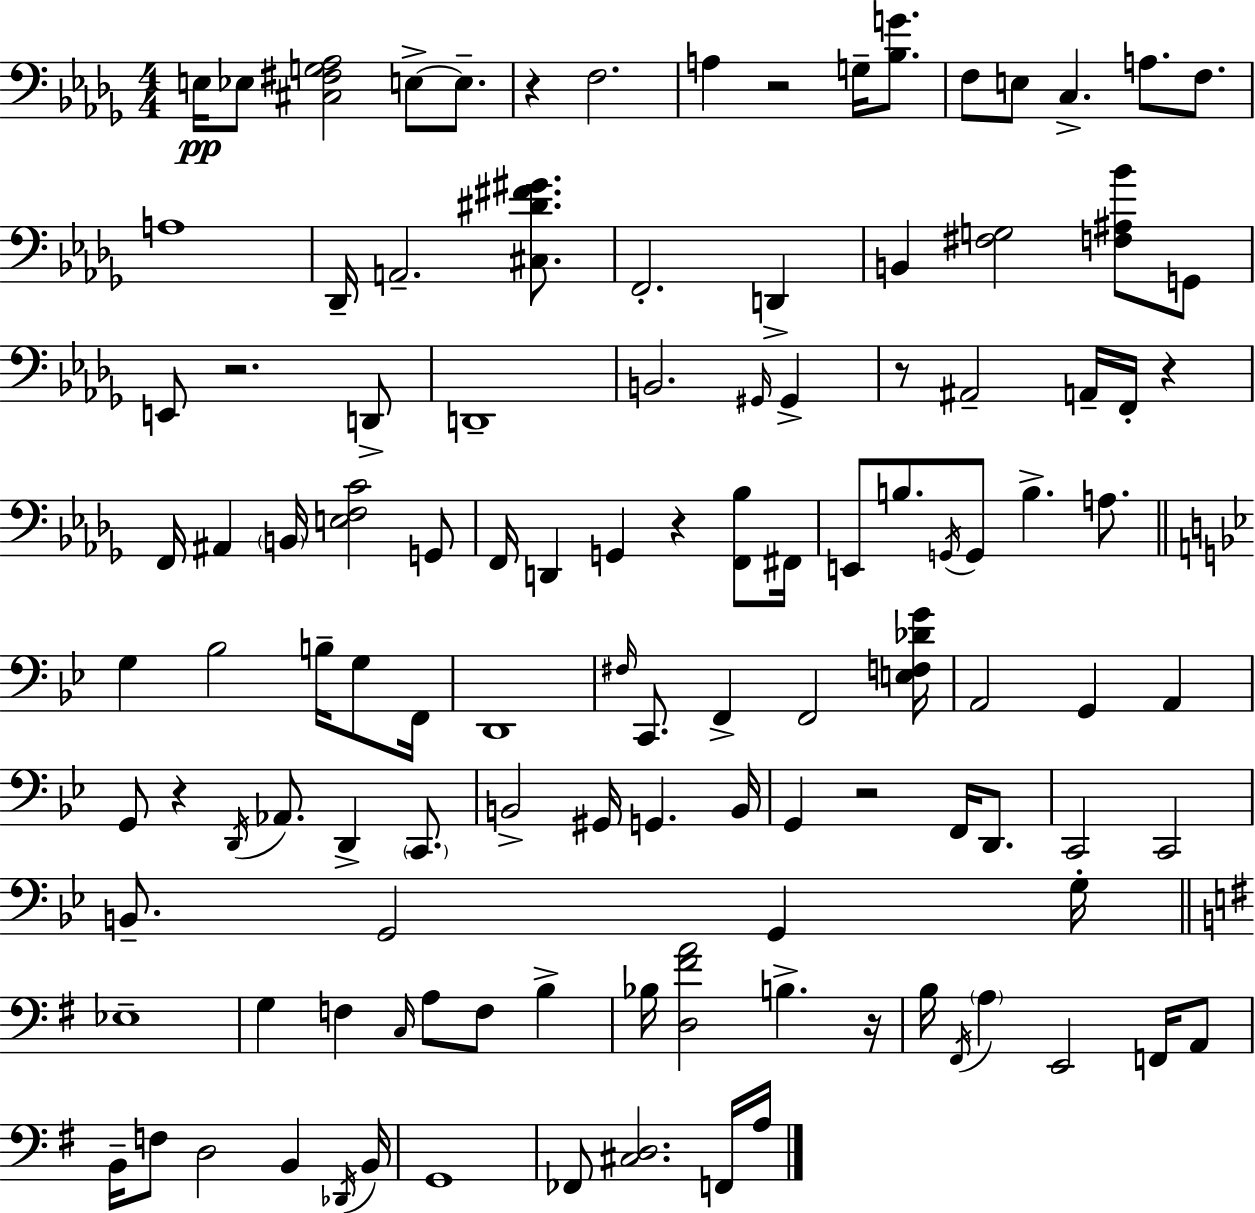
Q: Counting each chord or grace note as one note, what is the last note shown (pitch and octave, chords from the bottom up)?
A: A3